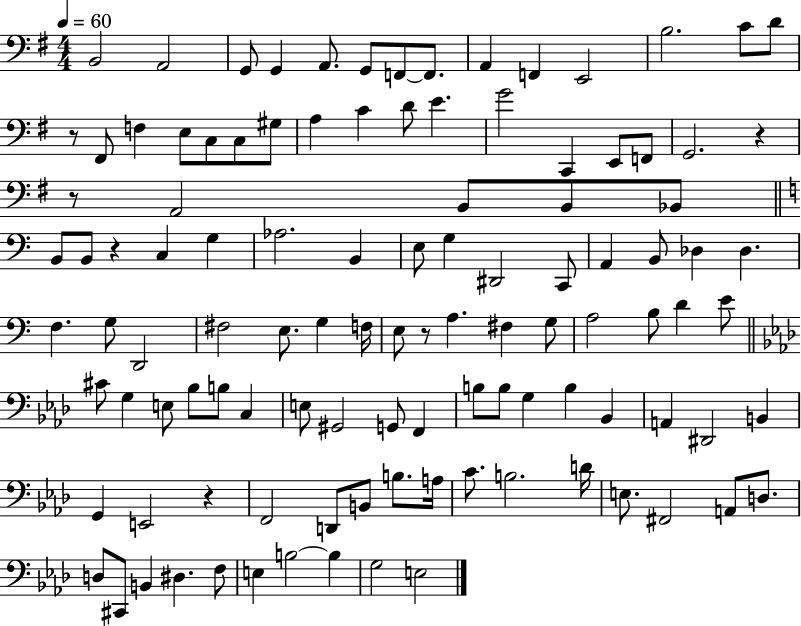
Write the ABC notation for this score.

X:1
T:
M:4/4
L:1/8
Q:1/4=60
K:G clef=bass
B,,4 A,,4 | G,, G,,2 A,,3/2 G,, =F,,- =F,,3/2 | A,,2 =F,,2 E,,4 | B,6 C D |
z F,, =F,2 E, C, C, ^G, | A,2 C2 D E3 | G4 C,,2 E,, =F,, | G,,6 z2 |
z A,,4 B,, B,, _B,, ||
K:Am clef=bass
B,, B,, z2 C,2 G,2 | _A,6 B,,2 | E, G,2 ^D,,4 C,, | A,,2 B,, _D,2 _D,3 |
F,3 G, D,,4 | ^F,4 E,3/2 G,2 =F,/2 | E, z A,3 ^F,2 G, | A,4 B, D2 E ||
K:Ab clef=bass
^C G,2 =E, B, =B, =C,2 | =E, ^G,,4 =G,, F,,2 | =B, =B, G,2 =B,2 _B,,2 | =A,,2 ^D,,4 =B,,2 |
G,,2 =E,,4 z2 | F,,4 =D,, =B,, =B,3/2 =A,/2 | C3/2 =B,6 =D/2 | =E,3/2 ^F,,4 =A,, =D,3/2 |
=D, ^C,, =B,,2 ^D,3 F, | =E,2 =B,4- =B,2 | G,4 =E,4 |]